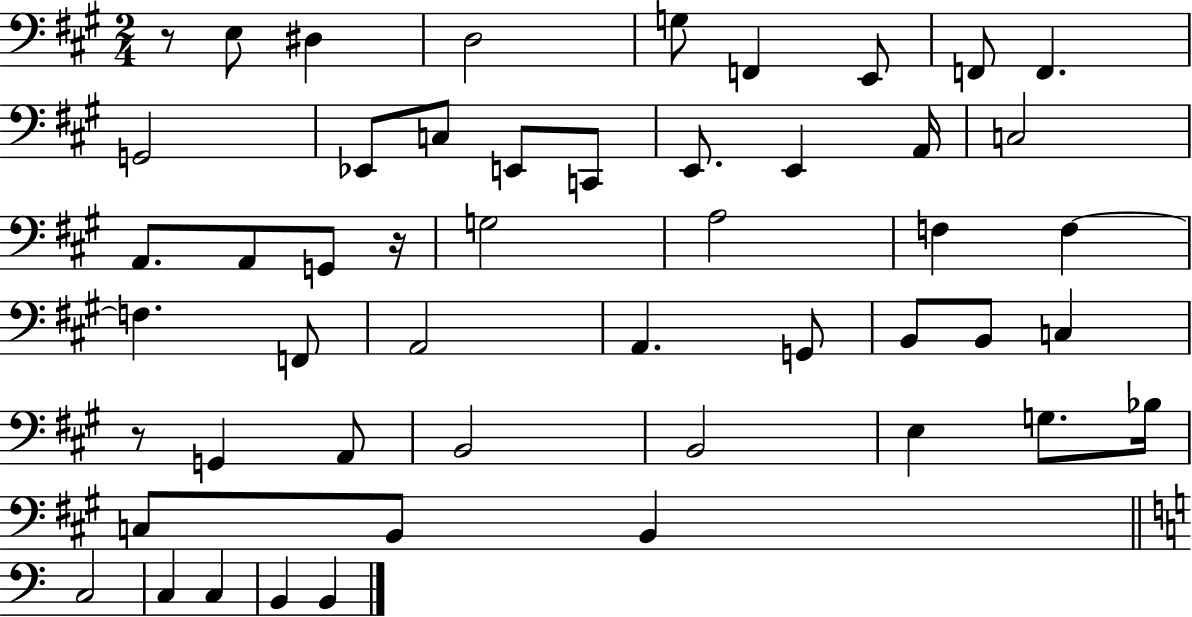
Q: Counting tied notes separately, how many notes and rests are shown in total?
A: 50